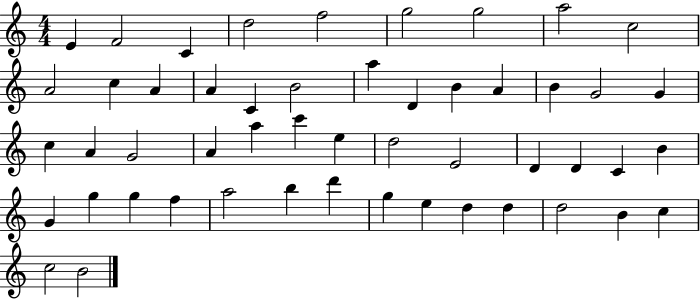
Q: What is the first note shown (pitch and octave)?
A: E4